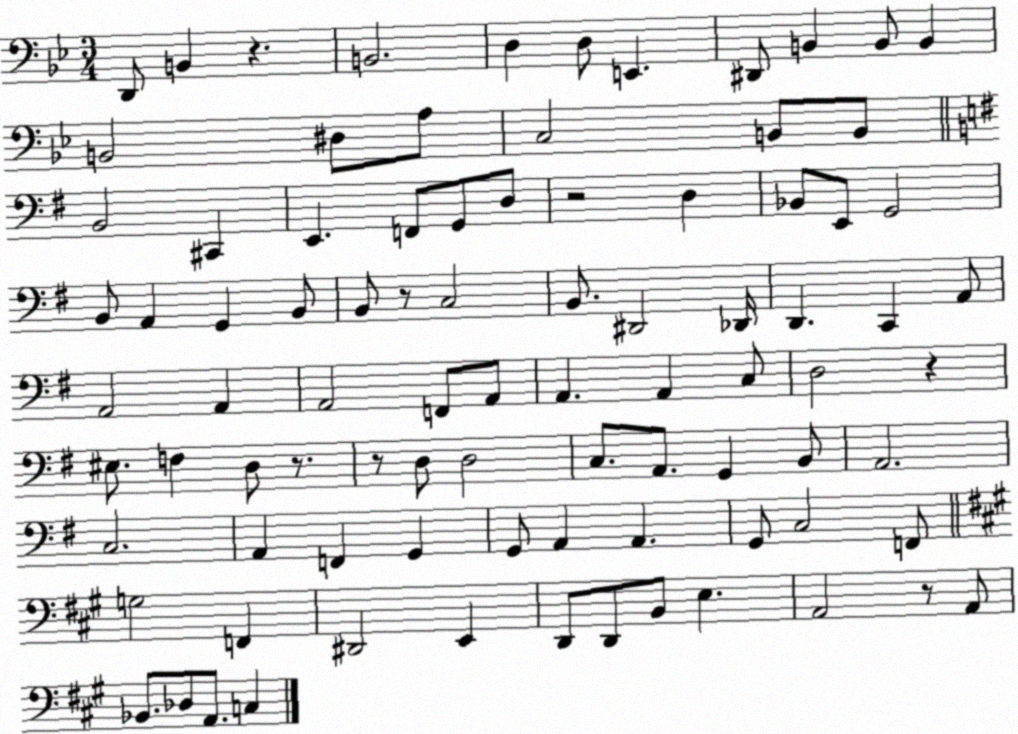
X:1
T:
M:3/4
L:1/8
K:Bb clef=bass
D,, =B,,2 z3 | =B,,6 | D,2 D, =E,,3 | ^D,, =B,,2 =B,, =B,,2 |
=B,,4 ^D, A, | C,4 =B,, =B,, ||
K:G clef=bass
B,,4 ^C,,2 | E,,3 =F,, G,, D, | z4 D,2 | _B,, E,, G,,4 |
B,, A,,2 G,,2 B,, | B,, z C,4 | B,,3/2 ^D,,4 _D,,/2 | D,,3 C,,2 A,, |
A,,4 A,,2 | A,,4 =F,, A,, | A,,3 A,,2 C, | D,4 z2 |
^E,3/2 =F,2 D, z3/2 | z D, D,4 | C,3/2 A,,3/2 G,,2 B,, | A,,6 |
C,6 | A,,2 =F,,2 G,,2 | G,, A,,2 A,,3 | G,, C,4 =F,, ||
K:A clef=bass
=G,4 =F,,2 | ^D,,4 E,,2 | D,, D,, B,, E,3 | A,,4 z A,, |
_B,,3/2 _D, A,,3/2 =C,2 |]